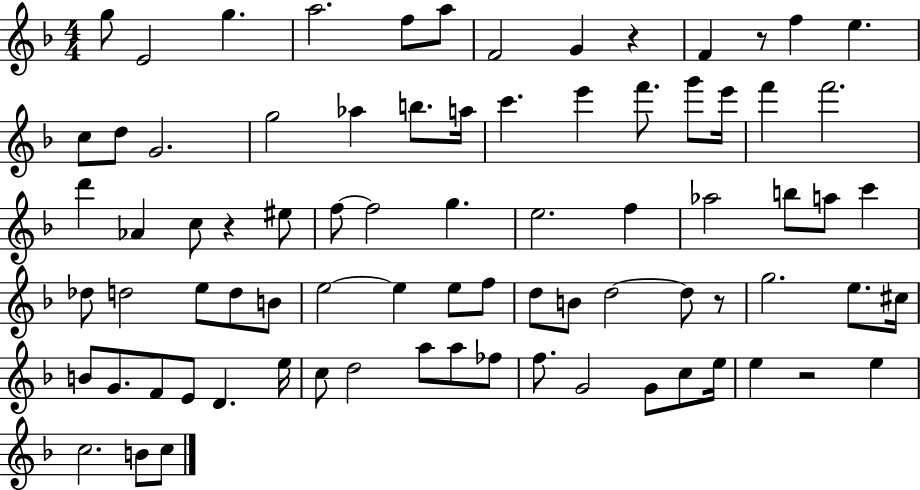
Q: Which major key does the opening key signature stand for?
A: F major